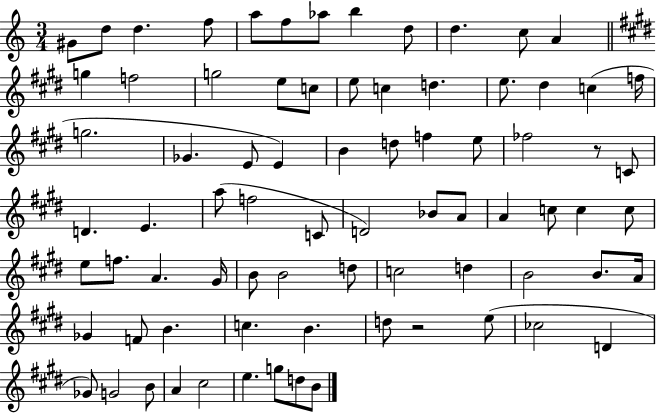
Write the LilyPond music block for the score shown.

{
  \clef treble
  \numericTimeSignature
  \time 3/4
  \key c \major
  gis'8 d''8 d''4. f''8 | a''8 f''8 aes''8 b''4 d''8 | d''4. c''8 a'4 | \bar "||" \break \key e \major g''4 f''2 | g''2 e''8 c''8 | e''8 c''4 d''4. | e''8. dis''4 c''4( f''16 | \break g''2. | ges'4. e'8 e'4) | b'4 d''8 f''4 e''8 | fes''2 r8 c'8 | \break d'4. e'4. | a''8( f''2 c'8 | d'2) bes'8 a'8 | a'4 c''8 c''4 c''8 | \break e''8 f''8. a'4. gis'16 | b'8 b'2 d''8 | c''2 d''4 | b'2 b'8. a'16 | \break ges'4 f'8 b'4. | c''4. b'4. | d''8 r2 e''8( | ces''2 d'4 | \break ges'8) g'2 b'8 | a'4 cis''2 | e''4. g''8 d''8 b'8 | \bar "|."
}